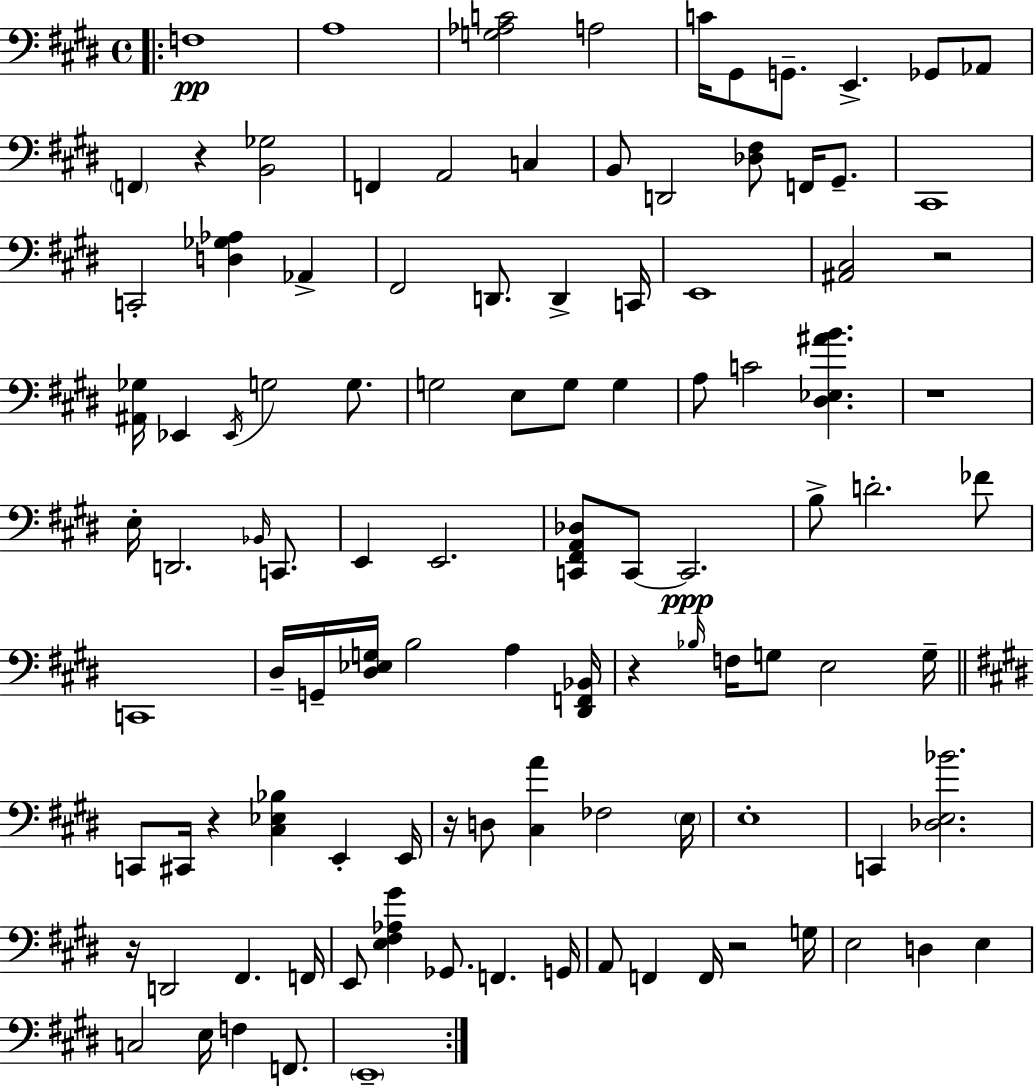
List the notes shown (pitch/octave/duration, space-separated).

F3/w A3/w [G3,Ab3,C4]/h A3/h C4/s G#2/e G2/e. E2/q. Gb2/e Ab2/e F2/q R/q [B2,Gb3]/h F2/q A2/h C3/q B2/e D2/h [Db3,F#3]/e F2/s G#2/e. C#2/w C2/h [D3,Gb3,Ab3]/q Ab2/q F#2/h D2/e. D2/q C2/s E2/w [A#2,C#3]/h R/h [A#2,Gb3]/s Eb2/q {Eb2/s} G3/h G3/e. G3/h E3/e G3/e G3/q A3/e C4/h [D#3,Eb3,A#4,B4]/q. R/w E3/s D2/h. {Bb2/s} C2/e. E2/q E2/h. [C2,F#2,A2,Db3]/e C2/e C2/h. B3/e D4/h. Fb4/e C2/w D#3/s G2/s [D#3,Eb3,G3]/s B3/h A3/q [D#2,F2,Bb2]/s R/q {Bb3/s} F3/s G3/e E3/h G3/s C2/e C#2/s R/q [C#3,Eb3,Bb3]/q E2/q E2/s R/s D3/e [C#3,A4]/q Fb3/h E3/s E3/w C2/q [Db3,E3,Bb4]/h. R/s D2/h F#2/q. F2/s E2/e [E3,F#3,Ab3,G#4]/q Gb2/e. F2/q. G2/s A2/e F2/q F2/s R/h G3/s E3/h D3/q E3/q C3/h E3/s F3/q F2/e. E2/w